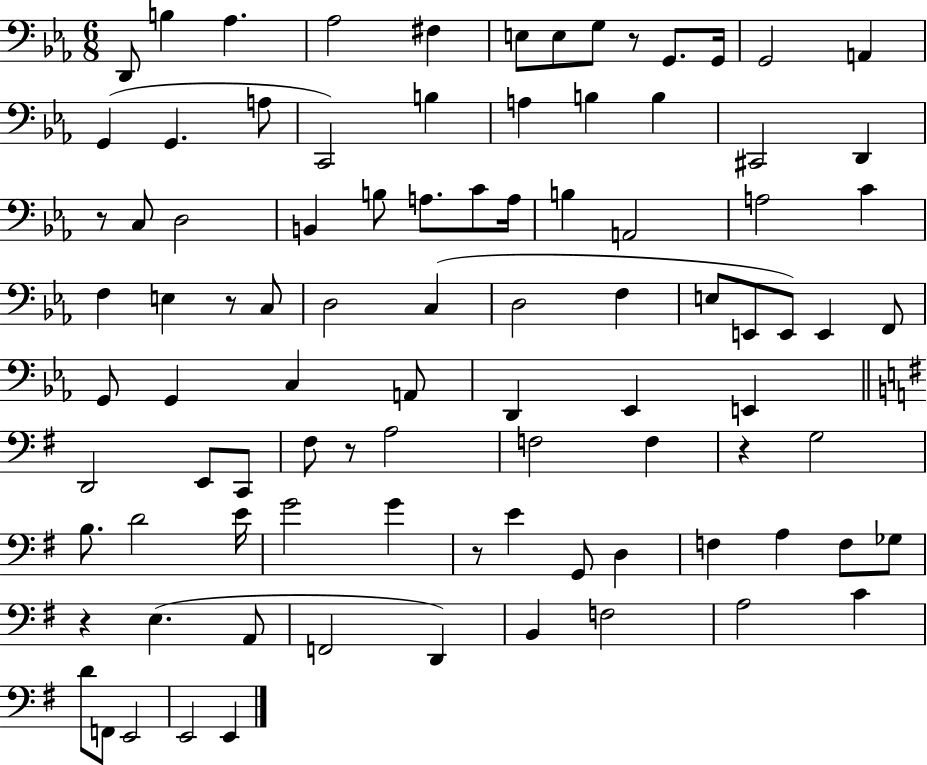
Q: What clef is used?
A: bass